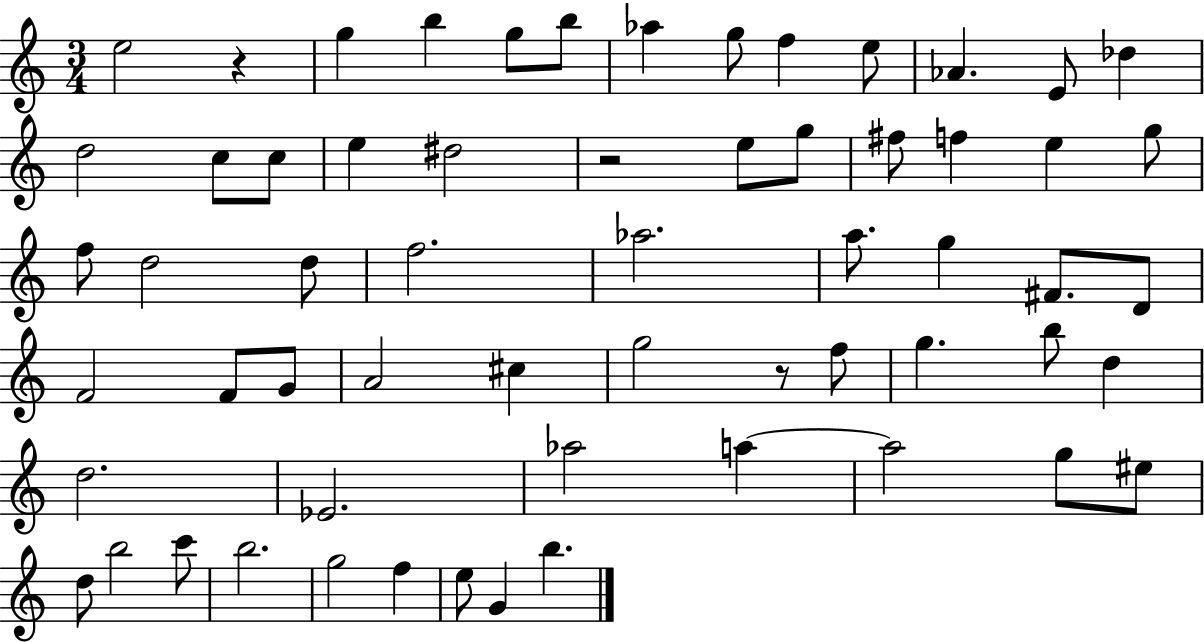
E5/h R/q G5/q B5/q G5/e B5/e Ab5/q G5/e F5/q E5/e Ab4/q. E4/e Db5/q D5/h C5/e C5/e E5/q D#5/h R/h E5/e G5/e F#5/e F5/q E5/q G5/e F5/e D5/h D5/e F5/h. Ab5/h. A5/e. G5/q F#4/e. D4/e F4/h F4/e G4/e A4/h C#5/q G5/h R/e F5/e G5/q. B5/e D5/q D5/h. Eb4/h. Ab5/h A5/q A5/h G5/e E#5/e D5/e B5/h C6/e B5/h. G5/h F5/q E5/e G4/q B5/q.